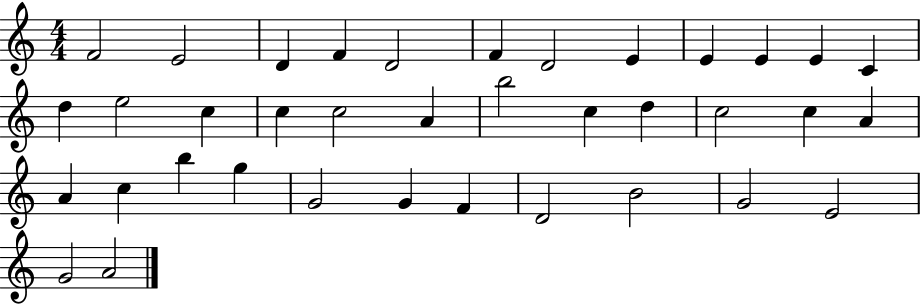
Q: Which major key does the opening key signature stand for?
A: C major